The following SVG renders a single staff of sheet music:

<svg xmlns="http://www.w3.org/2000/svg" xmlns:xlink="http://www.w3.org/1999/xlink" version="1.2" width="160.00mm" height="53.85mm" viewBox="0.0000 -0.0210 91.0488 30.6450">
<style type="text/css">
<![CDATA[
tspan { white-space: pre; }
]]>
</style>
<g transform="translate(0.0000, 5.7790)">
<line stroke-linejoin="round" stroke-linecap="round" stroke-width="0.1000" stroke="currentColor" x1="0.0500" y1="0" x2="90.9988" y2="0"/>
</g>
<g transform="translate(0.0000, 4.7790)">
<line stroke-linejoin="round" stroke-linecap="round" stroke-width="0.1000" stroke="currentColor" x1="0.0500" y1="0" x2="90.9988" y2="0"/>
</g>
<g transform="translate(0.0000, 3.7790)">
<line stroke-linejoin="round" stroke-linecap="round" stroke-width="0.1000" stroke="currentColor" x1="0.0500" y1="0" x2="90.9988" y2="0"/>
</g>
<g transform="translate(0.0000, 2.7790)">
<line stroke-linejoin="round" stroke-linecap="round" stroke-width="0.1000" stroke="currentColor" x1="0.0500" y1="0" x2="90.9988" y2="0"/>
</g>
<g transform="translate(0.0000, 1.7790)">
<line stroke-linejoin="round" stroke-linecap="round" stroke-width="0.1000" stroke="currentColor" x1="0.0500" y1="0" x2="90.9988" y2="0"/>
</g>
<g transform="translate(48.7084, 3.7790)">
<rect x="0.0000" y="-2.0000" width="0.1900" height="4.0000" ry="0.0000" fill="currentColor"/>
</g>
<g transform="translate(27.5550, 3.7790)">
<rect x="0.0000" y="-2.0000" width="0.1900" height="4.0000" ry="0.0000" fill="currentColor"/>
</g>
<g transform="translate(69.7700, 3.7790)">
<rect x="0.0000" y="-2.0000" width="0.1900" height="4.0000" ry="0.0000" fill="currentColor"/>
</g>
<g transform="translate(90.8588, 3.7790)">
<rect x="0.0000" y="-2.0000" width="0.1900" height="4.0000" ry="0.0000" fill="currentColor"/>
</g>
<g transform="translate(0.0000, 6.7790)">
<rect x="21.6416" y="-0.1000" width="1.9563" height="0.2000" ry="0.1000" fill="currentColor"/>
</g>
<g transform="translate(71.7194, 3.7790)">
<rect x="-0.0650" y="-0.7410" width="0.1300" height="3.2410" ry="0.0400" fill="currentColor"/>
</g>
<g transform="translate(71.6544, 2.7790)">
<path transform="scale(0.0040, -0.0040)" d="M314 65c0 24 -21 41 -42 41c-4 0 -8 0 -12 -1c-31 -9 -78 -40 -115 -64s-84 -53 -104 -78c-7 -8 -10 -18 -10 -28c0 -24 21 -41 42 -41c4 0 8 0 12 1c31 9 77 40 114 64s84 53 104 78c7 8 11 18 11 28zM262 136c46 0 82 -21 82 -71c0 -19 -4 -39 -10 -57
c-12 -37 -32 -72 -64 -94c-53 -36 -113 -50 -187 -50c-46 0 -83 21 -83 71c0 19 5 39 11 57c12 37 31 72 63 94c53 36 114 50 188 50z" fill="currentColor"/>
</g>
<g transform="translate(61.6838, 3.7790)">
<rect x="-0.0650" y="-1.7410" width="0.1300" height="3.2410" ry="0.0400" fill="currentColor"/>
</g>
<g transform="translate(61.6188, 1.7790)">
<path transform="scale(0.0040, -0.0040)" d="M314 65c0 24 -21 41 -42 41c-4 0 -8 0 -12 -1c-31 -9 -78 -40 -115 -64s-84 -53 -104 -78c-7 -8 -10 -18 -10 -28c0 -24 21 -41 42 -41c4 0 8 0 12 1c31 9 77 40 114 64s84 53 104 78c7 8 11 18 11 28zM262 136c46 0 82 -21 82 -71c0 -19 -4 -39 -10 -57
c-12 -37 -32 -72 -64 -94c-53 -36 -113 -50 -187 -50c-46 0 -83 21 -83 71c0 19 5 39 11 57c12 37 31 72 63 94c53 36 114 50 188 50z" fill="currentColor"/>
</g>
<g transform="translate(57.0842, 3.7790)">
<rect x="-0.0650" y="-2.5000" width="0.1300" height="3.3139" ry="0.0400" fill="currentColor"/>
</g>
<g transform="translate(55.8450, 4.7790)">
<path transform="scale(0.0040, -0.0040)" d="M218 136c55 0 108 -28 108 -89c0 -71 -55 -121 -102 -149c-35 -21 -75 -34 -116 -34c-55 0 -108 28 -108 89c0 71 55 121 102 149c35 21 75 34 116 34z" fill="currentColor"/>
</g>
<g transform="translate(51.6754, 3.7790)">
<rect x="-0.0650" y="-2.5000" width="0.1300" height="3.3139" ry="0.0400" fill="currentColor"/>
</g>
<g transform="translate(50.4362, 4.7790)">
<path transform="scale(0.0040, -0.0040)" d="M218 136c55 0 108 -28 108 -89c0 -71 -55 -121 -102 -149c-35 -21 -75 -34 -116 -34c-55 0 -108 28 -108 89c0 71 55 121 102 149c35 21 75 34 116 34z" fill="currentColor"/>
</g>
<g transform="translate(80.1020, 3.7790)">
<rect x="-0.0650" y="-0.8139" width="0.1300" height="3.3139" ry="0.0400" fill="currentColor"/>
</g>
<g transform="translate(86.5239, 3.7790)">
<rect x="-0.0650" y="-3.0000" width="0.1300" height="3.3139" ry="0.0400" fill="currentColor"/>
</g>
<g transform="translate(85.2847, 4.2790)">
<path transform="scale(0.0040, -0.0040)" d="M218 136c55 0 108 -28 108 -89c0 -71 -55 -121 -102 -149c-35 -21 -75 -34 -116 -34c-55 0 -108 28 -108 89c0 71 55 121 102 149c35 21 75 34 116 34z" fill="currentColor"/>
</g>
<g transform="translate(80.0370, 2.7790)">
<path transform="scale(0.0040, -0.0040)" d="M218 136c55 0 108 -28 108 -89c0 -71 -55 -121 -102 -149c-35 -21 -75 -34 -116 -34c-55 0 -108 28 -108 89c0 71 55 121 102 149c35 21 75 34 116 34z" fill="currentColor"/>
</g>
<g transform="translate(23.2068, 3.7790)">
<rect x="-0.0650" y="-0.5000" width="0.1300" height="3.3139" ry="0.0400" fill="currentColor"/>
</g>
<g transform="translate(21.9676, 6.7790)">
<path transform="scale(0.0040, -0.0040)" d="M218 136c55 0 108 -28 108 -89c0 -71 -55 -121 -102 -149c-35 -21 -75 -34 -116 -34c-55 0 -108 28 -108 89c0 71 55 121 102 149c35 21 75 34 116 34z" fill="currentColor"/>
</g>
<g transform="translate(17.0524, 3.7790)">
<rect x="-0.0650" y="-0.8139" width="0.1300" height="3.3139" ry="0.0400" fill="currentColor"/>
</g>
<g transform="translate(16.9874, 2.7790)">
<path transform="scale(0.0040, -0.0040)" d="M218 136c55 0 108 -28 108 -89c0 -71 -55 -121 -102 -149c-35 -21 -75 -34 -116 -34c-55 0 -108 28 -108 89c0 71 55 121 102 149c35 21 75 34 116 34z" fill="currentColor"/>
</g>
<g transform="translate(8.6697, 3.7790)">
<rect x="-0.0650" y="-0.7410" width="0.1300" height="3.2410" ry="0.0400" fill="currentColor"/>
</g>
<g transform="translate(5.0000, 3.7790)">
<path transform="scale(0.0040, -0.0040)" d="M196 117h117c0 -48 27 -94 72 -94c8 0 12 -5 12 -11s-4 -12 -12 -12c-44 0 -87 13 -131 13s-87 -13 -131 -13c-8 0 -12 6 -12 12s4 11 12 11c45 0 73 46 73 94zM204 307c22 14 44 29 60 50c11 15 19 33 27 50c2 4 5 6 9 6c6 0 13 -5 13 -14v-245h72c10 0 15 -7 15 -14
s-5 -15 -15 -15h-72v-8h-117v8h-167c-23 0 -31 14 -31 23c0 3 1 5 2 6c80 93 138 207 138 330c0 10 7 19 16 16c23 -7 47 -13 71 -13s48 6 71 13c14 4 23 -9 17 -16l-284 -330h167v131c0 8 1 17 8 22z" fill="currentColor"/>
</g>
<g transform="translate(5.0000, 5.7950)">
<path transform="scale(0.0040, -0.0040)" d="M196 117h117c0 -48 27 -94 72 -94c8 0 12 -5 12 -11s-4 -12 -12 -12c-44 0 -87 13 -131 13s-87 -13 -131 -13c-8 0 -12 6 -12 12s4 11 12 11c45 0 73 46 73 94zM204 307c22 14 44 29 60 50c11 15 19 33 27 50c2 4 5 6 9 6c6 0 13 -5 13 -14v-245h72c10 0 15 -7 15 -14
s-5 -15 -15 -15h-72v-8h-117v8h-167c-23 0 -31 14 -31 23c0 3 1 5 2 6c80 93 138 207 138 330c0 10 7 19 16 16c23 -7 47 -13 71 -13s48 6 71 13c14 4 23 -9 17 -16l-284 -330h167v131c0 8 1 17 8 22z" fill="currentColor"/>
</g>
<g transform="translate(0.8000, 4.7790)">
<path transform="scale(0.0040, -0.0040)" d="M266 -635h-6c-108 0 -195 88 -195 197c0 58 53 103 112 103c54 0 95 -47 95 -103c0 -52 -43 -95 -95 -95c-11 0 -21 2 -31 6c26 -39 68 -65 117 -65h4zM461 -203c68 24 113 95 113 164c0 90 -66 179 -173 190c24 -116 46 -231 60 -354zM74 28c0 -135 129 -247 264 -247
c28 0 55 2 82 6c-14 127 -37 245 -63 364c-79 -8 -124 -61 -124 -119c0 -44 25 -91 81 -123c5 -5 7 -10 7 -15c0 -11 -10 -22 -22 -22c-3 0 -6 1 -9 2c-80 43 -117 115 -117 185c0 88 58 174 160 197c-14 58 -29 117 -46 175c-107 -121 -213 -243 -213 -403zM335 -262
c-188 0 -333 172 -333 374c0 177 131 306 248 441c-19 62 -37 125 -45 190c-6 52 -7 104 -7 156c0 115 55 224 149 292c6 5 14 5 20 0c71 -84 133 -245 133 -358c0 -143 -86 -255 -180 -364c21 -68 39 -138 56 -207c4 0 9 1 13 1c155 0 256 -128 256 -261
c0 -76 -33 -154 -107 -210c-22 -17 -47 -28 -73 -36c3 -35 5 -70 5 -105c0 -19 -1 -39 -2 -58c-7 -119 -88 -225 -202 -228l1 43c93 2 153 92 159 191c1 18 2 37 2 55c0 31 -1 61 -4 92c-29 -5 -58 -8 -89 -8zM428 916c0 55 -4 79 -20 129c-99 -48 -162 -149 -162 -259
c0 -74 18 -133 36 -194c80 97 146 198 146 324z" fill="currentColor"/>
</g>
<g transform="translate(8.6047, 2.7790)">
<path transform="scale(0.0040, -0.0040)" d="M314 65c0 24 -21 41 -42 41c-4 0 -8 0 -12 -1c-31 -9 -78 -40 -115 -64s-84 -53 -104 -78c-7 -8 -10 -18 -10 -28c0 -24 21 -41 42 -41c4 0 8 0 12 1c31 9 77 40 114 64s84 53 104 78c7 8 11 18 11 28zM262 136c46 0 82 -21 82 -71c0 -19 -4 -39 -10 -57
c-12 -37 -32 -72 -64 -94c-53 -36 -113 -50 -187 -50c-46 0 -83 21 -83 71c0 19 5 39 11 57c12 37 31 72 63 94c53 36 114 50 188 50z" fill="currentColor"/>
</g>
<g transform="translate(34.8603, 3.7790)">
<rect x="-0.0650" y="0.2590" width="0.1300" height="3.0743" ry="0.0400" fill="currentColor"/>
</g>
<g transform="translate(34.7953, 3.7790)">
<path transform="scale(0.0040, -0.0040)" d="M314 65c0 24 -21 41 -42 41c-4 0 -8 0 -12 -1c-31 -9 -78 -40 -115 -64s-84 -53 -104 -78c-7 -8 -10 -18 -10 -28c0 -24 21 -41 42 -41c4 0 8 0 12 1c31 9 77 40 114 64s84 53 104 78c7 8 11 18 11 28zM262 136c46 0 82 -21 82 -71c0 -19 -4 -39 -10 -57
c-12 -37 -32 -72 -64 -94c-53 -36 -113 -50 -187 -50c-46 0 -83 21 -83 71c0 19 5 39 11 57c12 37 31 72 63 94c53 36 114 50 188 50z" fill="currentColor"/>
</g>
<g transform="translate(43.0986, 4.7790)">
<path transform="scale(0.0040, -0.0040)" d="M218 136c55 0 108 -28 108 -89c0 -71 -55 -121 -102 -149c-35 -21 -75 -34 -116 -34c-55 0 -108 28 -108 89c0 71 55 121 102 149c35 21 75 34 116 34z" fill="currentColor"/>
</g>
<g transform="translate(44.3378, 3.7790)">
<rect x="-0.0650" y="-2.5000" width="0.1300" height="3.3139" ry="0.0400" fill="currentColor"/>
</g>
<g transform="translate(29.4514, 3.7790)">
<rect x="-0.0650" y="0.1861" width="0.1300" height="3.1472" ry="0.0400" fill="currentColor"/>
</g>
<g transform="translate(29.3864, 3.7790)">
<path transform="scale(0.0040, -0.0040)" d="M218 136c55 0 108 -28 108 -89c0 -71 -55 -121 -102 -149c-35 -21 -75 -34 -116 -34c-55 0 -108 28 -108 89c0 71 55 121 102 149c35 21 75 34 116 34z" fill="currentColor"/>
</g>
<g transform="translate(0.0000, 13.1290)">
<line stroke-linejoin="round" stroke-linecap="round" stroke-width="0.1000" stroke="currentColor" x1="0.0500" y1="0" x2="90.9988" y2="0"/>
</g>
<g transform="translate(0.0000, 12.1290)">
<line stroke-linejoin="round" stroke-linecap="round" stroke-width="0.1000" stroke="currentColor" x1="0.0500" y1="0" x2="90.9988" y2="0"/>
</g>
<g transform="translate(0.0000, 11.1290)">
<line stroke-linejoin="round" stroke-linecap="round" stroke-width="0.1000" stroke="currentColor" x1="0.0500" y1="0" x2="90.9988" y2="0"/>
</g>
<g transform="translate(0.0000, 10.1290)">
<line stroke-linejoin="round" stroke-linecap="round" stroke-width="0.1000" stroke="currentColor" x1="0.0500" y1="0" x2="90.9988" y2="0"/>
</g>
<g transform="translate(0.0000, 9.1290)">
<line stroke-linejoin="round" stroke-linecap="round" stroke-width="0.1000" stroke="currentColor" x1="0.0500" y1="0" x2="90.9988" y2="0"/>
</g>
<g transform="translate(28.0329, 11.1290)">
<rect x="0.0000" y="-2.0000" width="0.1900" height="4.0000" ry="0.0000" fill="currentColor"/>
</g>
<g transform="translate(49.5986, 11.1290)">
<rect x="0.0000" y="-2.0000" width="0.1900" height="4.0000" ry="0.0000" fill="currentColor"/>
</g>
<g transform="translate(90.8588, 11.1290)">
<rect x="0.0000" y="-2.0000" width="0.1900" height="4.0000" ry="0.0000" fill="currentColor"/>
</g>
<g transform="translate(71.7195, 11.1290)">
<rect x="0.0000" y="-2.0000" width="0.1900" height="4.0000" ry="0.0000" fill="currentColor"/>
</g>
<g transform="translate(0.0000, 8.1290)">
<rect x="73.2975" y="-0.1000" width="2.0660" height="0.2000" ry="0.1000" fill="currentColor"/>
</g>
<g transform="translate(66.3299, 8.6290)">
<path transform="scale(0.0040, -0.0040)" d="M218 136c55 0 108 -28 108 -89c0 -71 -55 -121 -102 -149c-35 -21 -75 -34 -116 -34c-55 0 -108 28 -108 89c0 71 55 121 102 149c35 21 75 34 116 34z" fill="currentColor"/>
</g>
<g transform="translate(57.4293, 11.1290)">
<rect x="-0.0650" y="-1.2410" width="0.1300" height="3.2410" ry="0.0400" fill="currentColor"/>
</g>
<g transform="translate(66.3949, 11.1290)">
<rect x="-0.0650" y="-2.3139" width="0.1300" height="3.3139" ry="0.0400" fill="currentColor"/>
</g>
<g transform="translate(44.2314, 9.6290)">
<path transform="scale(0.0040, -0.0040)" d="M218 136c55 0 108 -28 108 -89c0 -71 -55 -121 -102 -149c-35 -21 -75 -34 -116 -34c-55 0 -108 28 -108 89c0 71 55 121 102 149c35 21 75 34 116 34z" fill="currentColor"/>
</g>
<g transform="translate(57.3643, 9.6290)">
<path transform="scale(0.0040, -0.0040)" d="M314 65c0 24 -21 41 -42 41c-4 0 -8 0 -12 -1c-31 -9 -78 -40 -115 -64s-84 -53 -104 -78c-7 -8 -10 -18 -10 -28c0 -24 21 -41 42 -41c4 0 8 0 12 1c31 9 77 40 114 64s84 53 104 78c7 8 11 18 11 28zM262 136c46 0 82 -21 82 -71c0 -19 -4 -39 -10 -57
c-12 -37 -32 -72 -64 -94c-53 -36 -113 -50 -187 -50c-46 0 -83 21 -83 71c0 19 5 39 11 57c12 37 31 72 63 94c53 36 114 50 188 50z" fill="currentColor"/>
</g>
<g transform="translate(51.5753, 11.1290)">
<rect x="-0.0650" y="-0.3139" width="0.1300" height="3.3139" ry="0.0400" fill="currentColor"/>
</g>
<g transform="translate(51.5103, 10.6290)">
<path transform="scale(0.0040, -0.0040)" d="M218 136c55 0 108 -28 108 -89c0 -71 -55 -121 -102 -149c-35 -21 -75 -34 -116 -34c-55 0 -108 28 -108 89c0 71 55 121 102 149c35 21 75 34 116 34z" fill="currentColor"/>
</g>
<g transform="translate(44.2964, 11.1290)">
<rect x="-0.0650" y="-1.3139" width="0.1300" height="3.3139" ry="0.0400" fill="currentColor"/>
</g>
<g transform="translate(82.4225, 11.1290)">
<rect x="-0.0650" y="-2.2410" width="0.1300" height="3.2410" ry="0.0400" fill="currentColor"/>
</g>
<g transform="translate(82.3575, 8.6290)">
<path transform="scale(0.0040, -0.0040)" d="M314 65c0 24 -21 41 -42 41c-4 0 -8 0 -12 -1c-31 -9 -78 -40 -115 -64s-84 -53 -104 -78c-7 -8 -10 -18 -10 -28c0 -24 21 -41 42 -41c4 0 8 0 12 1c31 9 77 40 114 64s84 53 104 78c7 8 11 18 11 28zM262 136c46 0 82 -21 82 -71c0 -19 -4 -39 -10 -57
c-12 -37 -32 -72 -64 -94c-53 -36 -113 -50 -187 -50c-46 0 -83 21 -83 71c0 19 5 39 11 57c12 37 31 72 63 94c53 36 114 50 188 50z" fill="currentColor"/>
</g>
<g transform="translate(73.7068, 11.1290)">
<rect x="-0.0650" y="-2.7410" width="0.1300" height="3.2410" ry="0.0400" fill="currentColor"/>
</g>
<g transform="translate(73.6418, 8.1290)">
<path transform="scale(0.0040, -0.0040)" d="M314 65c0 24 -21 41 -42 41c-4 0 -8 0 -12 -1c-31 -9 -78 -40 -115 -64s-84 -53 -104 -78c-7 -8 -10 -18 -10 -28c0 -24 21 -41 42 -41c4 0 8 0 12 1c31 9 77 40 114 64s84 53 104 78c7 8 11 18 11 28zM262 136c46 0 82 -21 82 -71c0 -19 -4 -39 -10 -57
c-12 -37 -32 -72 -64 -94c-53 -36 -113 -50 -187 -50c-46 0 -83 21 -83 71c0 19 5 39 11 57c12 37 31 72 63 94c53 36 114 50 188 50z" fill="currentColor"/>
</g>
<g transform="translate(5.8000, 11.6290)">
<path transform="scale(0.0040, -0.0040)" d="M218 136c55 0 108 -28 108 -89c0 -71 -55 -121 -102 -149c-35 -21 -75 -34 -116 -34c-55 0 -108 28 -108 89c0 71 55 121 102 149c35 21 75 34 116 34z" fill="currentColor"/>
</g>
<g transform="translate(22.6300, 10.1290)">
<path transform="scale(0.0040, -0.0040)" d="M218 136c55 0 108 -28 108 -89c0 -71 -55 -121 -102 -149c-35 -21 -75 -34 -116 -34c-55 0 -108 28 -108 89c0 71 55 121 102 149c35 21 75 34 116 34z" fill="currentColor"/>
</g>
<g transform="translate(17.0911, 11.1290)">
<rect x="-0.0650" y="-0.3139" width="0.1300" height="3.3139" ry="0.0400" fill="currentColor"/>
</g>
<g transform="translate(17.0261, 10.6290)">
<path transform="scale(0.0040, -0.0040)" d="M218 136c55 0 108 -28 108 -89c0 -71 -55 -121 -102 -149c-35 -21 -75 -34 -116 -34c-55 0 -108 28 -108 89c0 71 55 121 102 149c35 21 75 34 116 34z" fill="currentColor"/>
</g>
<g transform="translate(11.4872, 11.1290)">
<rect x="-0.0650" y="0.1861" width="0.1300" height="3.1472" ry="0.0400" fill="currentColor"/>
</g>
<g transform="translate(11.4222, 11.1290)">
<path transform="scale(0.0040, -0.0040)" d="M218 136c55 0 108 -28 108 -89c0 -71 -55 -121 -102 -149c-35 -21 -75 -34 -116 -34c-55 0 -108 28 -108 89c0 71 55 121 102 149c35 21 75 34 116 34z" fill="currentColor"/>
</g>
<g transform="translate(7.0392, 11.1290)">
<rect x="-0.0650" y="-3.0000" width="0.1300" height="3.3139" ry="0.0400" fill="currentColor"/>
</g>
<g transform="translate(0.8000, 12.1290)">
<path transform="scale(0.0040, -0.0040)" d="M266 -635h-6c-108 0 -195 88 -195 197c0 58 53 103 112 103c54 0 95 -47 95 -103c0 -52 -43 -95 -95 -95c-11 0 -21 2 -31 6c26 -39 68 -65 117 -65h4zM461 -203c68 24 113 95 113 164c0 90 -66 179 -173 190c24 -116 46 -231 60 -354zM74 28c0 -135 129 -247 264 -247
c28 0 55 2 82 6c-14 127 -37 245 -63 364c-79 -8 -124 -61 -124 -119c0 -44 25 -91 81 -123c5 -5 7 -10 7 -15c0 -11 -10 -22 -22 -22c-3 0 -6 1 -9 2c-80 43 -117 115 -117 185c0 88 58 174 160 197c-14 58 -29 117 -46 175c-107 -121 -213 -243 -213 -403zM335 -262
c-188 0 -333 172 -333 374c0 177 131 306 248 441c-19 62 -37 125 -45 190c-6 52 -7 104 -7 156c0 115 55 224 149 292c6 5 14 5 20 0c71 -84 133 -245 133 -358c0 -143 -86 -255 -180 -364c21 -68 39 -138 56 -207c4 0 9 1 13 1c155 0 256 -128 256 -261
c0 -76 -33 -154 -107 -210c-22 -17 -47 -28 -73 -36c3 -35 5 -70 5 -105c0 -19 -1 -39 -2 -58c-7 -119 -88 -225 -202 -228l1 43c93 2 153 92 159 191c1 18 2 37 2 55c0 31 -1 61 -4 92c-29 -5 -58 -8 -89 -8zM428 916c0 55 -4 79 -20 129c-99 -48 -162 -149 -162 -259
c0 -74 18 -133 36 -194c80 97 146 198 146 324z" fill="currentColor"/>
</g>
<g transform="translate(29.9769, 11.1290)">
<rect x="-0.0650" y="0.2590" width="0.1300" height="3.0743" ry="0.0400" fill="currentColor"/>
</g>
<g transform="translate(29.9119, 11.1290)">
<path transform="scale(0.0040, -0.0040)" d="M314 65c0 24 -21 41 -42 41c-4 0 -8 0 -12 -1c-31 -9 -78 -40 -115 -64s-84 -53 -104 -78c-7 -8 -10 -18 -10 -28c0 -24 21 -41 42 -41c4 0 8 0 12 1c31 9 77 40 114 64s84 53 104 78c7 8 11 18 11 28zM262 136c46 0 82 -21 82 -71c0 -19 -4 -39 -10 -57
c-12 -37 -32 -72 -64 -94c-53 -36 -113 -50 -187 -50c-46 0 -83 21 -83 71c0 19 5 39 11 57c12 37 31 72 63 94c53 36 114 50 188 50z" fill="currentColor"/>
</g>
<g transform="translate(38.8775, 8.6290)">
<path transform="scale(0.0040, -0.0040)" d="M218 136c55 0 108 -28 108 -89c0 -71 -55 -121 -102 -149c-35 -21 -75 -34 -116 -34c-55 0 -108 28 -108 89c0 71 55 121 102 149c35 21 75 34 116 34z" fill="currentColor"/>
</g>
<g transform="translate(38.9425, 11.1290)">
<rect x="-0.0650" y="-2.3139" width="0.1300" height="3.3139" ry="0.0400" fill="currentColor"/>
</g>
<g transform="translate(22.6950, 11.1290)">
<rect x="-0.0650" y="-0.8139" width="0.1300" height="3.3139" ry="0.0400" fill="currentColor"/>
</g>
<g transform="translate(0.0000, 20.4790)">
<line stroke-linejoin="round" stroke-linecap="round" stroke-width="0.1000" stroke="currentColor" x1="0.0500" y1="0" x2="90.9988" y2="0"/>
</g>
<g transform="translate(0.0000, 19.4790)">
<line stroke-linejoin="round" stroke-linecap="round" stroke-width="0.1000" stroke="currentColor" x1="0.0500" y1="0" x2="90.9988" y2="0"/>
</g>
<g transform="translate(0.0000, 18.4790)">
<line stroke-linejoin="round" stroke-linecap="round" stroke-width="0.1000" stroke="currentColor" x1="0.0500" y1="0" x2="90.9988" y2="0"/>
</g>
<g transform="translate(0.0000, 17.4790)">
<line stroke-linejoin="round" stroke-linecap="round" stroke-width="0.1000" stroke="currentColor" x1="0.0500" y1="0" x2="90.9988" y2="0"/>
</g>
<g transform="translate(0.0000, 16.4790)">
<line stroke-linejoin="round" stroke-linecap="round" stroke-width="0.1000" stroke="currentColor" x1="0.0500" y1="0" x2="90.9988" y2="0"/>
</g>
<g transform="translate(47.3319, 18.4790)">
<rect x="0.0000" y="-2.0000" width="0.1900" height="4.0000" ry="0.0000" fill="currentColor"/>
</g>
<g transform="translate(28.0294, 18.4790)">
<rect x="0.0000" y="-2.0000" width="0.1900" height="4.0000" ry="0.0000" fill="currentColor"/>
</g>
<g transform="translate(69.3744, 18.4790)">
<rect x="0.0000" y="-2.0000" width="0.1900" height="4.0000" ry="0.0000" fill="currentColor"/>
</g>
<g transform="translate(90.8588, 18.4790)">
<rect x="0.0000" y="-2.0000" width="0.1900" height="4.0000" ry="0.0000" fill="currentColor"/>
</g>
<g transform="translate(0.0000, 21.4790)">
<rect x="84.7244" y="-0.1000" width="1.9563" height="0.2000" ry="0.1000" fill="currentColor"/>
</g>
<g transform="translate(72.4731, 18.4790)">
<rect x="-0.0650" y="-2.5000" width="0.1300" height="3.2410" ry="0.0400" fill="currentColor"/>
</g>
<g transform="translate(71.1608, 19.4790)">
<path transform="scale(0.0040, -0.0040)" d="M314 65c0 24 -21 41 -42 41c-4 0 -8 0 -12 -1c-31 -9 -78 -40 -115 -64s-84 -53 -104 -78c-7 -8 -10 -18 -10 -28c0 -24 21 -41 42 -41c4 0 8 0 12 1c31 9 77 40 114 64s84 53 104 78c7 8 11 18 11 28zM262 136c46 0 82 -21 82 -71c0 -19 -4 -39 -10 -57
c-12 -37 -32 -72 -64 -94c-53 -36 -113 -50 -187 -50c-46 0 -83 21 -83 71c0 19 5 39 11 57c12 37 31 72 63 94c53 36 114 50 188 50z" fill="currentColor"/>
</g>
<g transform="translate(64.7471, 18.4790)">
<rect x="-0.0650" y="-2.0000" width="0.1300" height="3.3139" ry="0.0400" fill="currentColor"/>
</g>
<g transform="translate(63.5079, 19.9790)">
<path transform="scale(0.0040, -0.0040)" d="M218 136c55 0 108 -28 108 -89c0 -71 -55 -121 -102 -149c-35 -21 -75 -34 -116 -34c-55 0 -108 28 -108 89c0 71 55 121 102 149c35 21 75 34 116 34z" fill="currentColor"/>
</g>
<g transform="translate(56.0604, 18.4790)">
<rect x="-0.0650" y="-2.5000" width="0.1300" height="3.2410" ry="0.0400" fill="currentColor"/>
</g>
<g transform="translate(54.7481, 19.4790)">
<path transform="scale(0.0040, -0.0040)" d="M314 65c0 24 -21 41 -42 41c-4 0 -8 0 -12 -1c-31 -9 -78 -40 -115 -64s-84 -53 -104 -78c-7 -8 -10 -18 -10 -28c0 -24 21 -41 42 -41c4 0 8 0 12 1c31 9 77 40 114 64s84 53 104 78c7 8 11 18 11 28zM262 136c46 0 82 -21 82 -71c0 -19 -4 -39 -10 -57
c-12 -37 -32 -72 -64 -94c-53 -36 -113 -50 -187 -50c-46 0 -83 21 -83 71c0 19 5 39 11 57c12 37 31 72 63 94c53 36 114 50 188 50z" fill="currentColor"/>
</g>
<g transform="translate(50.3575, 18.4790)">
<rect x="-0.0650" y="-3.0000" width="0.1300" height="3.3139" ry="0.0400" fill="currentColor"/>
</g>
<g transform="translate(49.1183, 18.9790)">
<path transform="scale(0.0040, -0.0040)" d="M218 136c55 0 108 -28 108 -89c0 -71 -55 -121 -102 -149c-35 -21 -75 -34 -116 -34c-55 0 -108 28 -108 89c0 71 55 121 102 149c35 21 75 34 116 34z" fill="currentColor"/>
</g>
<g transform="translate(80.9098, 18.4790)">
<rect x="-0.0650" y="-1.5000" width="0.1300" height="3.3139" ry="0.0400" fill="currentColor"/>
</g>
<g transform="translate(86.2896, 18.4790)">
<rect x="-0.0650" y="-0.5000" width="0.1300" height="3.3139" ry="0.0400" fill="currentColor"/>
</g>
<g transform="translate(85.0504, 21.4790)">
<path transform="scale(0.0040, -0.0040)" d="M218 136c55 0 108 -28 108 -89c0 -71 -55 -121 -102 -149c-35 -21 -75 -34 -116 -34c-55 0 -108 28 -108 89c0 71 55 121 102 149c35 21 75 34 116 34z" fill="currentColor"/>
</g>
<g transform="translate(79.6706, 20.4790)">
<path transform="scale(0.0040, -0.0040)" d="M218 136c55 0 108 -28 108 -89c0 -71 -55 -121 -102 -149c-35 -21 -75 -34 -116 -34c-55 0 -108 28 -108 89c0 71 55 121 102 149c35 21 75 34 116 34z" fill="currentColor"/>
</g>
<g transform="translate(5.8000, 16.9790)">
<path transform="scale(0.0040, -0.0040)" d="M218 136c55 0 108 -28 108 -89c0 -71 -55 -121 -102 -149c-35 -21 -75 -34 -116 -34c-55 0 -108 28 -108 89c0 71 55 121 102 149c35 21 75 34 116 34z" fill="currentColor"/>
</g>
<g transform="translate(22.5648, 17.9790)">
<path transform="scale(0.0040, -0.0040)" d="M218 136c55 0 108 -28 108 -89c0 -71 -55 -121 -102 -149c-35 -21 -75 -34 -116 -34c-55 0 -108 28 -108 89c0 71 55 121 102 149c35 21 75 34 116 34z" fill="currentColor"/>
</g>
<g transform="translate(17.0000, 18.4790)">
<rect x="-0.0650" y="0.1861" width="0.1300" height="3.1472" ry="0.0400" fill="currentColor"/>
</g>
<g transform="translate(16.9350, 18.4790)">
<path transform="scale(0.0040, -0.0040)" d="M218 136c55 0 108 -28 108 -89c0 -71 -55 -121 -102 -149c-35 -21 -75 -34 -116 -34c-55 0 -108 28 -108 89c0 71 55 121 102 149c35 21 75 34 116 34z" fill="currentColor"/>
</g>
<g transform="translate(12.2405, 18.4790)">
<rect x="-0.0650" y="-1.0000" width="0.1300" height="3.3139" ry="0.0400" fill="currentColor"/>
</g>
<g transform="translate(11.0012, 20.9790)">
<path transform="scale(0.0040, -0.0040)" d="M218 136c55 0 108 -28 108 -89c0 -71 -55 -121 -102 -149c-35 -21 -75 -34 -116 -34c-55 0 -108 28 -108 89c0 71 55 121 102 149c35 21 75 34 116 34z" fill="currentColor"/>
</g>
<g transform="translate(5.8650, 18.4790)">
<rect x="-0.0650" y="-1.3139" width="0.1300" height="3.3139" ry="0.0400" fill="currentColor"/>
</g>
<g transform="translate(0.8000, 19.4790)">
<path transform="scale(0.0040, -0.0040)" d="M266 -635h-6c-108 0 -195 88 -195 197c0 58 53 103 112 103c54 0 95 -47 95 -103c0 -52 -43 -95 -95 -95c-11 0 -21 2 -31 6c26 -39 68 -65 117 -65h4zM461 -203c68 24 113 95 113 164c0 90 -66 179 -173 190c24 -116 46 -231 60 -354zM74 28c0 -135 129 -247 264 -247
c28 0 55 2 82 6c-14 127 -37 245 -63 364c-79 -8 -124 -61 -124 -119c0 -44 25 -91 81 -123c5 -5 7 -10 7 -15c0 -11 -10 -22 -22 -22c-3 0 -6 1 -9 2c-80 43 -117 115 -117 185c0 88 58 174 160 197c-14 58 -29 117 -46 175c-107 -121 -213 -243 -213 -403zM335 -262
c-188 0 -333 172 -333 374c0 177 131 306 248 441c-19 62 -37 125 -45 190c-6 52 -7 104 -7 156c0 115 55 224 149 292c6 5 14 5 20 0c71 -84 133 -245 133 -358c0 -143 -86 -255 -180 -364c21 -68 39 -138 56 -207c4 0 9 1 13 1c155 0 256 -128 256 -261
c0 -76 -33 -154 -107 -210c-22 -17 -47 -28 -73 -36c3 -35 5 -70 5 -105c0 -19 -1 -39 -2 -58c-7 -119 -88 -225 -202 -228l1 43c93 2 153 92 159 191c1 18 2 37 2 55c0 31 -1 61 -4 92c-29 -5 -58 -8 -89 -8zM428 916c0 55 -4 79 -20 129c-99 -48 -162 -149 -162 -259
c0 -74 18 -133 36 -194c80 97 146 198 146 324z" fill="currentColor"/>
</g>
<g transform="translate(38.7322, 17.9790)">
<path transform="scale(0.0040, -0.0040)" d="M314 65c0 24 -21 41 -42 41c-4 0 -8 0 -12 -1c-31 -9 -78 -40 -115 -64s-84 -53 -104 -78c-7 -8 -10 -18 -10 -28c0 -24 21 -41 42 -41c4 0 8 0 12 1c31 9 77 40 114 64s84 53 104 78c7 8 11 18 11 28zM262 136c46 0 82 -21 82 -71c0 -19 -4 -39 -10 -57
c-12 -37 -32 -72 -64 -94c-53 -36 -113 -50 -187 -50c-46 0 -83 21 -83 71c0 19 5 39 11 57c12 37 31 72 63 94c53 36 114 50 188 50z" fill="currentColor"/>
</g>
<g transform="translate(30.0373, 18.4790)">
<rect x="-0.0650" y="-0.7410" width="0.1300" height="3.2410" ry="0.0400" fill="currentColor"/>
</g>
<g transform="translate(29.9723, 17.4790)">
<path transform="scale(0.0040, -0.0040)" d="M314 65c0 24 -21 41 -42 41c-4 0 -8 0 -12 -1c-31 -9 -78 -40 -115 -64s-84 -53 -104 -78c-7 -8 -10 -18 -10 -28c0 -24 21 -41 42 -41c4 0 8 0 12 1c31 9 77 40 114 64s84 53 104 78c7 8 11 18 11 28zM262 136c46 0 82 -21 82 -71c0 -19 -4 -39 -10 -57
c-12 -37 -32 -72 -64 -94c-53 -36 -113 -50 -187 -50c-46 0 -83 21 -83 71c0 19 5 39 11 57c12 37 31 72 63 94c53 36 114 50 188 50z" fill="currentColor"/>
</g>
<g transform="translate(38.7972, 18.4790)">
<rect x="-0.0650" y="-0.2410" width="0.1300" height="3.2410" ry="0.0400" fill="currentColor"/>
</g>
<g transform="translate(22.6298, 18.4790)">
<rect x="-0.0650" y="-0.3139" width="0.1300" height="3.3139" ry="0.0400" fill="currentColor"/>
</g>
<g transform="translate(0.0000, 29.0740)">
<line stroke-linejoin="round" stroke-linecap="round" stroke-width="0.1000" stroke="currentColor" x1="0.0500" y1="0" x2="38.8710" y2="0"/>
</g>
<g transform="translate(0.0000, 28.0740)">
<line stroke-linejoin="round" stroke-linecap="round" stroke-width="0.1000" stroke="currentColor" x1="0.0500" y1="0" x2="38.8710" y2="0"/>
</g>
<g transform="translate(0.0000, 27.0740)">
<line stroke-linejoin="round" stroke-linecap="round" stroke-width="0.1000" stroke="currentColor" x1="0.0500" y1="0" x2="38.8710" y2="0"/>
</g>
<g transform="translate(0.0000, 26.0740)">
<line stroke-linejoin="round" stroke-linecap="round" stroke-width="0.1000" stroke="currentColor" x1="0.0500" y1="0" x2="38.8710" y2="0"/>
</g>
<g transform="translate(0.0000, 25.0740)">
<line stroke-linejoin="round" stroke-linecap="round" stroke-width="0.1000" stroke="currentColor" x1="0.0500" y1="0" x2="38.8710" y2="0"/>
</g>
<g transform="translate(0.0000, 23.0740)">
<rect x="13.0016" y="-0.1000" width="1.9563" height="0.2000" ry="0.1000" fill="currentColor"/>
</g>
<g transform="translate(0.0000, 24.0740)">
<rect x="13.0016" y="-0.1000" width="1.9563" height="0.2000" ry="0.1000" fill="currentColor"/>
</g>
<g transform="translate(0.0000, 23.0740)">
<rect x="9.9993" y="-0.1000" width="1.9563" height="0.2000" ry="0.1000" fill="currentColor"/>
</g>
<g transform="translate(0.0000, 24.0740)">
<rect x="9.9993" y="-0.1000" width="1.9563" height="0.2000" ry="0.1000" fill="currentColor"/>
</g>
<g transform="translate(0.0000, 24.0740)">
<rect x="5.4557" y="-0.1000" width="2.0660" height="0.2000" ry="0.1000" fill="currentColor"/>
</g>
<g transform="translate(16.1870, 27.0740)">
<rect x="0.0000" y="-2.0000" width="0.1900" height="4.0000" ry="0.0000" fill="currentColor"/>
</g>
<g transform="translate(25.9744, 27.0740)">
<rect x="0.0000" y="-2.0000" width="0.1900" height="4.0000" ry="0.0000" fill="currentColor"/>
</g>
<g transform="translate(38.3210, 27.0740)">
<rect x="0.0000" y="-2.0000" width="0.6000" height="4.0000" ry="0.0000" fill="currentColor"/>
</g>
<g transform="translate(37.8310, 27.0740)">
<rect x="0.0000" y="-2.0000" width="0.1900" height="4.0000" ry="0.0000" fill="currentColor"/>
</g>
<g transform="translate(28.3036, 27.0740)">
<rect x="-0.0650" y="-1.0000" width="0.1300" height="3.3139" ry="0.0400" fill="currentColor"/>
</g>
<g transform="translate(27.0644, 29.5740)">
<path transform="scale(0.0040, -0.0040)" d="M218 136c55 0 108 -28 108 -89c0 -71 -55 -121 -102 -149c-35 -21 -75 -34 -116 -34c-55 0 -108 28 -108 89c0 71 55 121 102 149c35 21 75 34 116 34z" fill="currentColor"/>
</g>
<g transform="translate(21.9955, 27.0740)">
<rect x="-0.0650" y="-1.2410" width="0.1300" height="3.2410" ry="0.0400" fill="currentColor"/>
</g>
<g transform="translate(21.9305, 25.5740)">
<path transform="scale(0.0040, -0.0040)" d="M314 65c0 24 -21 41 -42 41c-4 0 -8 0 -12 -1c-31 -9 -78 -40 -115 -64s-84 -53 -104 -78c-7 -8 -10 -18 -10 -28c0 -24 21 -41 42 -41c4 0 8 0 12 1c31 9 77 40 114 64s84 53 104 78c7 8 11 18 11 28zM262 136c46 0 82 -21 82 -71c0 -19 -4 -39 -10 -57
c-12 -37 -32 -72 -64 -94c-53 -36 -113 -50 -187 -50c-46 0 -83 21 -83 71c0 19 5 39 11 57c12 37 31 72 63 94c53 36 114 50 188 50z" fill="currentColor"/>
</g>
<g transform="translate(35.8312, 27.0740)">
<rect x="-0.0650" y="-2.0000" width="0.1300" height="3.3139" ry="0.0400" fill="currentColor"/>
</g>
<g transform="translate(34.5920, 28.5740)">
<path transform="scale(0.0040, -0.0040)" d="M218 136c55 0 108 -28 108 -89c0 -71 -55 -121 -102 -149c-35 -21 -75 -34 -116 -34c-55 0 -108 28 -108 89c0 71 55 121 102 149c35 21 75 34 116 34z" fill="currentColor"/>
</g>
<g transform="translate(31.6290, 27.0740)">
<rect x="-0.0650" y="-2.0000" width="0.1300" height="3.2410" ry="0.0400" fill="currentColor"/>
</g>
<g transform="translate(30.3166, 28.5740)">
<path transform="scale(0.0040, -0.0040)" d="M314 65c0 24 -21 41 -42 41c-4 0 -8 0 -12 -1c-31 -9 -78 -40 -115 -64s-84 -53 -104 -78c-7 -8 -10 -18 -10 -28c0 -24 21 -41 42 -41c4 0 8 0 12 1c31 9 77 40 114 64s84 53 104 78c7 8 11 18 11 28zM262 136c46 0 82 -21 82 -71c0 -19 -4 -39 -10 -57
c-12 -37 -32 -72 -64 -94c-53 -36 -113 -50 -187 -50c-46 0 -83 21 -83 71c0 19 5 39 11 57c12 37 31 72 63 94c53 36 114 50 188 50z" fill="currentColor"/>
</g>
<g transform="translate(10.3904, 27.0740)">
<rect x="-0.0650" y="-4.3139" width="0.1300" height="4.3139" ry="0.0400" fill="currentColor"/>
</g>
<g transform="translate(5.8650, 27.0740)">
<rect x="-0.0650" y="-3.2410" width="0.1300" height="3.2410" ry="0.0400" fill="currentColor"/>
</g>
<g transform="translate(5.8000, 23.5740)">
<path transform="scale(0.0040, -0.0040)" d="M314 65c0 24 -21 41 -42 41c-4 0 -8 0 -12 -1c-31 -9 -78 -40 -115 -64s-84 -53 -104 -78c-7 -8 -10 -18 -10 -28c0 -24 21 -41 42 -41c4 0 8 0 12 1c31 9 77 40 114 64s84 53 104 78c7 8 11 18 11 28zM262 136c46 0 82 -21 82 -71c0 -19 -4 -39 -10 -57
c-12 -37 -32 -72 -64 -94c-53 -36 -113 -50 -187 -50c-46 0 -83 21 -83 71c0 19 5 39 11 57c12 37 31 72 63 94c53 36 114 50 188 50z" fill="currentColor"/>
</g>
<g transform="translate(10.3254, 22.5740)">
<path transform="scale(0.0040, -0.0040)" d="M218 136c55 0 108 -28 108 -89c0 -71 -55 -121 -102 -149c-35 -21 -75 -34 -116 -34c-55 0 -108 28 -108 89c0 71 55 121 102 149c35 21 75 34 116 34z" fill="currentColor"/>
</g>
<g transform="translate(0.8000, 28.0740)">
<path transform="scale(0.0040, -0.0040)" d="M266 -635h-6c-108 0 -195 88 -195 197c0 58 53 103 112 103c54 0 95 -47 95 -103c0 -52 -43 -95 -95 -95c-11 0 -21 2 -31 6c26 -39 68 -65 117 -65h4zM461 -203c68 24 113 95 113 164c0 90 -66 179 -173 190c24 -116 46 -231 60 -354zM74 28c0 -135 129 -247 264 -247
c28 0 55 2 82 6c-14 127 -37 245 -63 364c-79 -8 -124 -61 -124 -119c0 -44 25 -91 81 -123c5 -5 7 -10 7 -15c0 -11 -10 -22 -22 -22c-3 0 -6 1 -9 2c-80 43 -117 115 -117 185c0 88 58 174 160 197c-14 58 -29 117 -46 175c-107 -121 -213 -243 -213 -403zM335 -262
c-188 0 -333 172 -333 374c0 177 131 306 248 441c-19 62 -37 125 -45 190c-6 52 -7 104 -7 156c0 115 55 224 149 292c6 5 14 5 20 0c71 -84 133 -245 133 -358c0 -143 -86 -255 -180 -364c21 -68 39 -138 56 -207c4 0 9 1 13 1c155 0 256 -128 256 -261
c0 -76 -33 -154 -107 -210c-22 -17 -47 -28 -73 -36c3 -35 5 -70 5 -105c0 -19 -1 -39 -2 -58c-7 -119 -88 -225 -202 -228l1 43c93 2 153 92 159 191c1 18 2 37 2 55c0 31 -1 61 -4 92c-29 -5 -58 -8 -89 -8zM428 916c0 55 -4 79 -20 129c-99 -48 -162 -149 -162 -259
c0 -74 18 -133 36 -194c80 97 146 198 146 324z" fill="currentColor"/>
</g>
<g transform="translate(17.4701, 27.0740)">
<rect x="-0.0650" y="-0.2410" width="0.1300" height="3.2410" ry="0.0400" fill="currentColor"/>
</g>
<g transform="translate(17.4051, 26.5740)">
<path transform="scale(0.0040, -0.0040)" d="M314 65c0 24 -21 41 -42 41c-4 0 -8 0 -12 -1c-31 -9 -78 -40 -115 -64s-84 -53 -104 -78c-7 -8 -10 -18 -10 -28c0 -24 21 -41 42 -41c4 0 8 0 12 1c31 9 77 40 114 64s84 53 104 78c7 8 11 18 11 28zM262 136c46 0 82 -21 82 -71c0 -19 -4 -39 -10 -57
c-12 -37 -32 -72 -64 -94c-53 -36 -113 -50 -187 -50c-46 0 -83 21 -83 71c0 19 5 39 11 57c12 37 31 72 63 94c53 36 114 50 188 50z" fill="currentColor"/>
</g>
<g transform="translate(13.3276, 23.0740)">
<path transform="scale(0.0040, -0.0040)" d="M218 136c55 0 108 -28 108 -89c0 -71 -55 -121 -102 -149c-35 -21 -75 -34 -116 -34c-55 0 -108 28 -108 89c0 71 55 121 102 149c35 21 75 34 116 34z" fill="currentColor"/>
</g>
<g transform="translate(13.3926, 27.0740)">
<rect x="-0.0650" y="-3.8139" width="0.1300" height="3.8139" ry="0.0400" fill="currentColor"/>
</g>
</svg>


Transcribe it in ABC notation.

X:1
T:
M:4/4
L:1/8
K:C
d4 d2 C2 | B2 B4 G2 | G2 G2 f4 | d4 d2 A2 |
A2 B2 c2 d2 | B4 g2 e2 | c2 e4 g2 | a4 g4 |
e2 D2 B2 c2 | d4 c4 | A2 G4 F2 | G4 E2 C2 |
b4 d'2 c'2 | c4 e4 | D2 F4 F2 |]